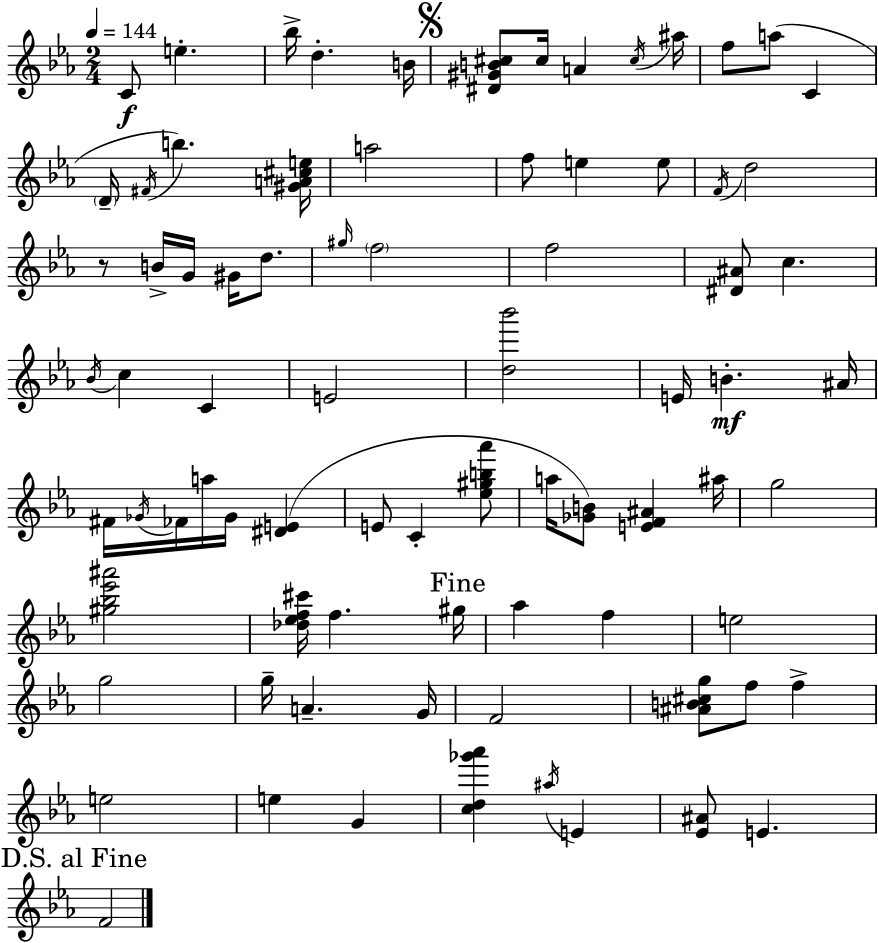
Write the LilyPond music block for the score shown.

{
  \clef treble
  \numericTimeSignature
  \time 2/4
  \key ees \major
  \tempo 4 = 144
  c'8\f e''4.-. | bes''16-> d''4.-. b'16 | \mark \markup { \musicglyph "scripts.segno" } <dis' gis' b' cis''>8 cis''16 a'4 \acciaccatura { cis''16 } ais''16 | f''8 a''8( c'4 | \break \parenthesize d'16-- \acciaccatura { fis'16 } b''4.) <gis' a' cis'' e''>16 | a''2 | f''8 e''4 e''8 | \acciaccatura { f'16 } d''2 | \break r8 b'16-> g'16 gis'16 d''8. | \grace { gis''16 } \parenthesize f''2 | f''2 | <dis' ais'>8 c''4. | \break \acciaccatura { bes'16 } c''4 c'4 | e'2 | <d'' bes'''>2 | e'16 b'4.-.\mf ais'16 | \break fis'16 \acciaccatura { ges'16 } fes'16 a''16 ges'16 <dis' e'>4( | e'8 c'4-. <ees'' gis'' b'' aes'''>8 | a''16 <ges' b'>8) <e' f' ais'>4 ais''16 | g''2 | \break <gis'' bes'' ees''' ais'''>2 | <des'' ees'' f'' cis'''>16 f''4. gis''16 | \once \override Score.RehearsalMark.break-visibility = #begin-of-line-invisible \once \override Score.RehearsalMark.self-alignment-X = #RIGHT \mark "Fine" aes''4 f''4 | e''2 | \break g''2 | g''16-- a'4.-- g'16 | f'2 | <ais' b' cis'' g''>8 f''8 f''4-> | \break e''2 | e''4 g'4 | <c'' d'' ges''' aes'''>4 \acciaccatura { ais''16 } e'4 | <ees' ais'>8 e'4. | \break f'2 | \once \override Score.RehearsalMark.break-visibility = #begin-of-line-invisible \once \override Score.RehearsalMark.self-alignment-X = #RIGHT \mark "D.S. al Fine" \bar "|."
}